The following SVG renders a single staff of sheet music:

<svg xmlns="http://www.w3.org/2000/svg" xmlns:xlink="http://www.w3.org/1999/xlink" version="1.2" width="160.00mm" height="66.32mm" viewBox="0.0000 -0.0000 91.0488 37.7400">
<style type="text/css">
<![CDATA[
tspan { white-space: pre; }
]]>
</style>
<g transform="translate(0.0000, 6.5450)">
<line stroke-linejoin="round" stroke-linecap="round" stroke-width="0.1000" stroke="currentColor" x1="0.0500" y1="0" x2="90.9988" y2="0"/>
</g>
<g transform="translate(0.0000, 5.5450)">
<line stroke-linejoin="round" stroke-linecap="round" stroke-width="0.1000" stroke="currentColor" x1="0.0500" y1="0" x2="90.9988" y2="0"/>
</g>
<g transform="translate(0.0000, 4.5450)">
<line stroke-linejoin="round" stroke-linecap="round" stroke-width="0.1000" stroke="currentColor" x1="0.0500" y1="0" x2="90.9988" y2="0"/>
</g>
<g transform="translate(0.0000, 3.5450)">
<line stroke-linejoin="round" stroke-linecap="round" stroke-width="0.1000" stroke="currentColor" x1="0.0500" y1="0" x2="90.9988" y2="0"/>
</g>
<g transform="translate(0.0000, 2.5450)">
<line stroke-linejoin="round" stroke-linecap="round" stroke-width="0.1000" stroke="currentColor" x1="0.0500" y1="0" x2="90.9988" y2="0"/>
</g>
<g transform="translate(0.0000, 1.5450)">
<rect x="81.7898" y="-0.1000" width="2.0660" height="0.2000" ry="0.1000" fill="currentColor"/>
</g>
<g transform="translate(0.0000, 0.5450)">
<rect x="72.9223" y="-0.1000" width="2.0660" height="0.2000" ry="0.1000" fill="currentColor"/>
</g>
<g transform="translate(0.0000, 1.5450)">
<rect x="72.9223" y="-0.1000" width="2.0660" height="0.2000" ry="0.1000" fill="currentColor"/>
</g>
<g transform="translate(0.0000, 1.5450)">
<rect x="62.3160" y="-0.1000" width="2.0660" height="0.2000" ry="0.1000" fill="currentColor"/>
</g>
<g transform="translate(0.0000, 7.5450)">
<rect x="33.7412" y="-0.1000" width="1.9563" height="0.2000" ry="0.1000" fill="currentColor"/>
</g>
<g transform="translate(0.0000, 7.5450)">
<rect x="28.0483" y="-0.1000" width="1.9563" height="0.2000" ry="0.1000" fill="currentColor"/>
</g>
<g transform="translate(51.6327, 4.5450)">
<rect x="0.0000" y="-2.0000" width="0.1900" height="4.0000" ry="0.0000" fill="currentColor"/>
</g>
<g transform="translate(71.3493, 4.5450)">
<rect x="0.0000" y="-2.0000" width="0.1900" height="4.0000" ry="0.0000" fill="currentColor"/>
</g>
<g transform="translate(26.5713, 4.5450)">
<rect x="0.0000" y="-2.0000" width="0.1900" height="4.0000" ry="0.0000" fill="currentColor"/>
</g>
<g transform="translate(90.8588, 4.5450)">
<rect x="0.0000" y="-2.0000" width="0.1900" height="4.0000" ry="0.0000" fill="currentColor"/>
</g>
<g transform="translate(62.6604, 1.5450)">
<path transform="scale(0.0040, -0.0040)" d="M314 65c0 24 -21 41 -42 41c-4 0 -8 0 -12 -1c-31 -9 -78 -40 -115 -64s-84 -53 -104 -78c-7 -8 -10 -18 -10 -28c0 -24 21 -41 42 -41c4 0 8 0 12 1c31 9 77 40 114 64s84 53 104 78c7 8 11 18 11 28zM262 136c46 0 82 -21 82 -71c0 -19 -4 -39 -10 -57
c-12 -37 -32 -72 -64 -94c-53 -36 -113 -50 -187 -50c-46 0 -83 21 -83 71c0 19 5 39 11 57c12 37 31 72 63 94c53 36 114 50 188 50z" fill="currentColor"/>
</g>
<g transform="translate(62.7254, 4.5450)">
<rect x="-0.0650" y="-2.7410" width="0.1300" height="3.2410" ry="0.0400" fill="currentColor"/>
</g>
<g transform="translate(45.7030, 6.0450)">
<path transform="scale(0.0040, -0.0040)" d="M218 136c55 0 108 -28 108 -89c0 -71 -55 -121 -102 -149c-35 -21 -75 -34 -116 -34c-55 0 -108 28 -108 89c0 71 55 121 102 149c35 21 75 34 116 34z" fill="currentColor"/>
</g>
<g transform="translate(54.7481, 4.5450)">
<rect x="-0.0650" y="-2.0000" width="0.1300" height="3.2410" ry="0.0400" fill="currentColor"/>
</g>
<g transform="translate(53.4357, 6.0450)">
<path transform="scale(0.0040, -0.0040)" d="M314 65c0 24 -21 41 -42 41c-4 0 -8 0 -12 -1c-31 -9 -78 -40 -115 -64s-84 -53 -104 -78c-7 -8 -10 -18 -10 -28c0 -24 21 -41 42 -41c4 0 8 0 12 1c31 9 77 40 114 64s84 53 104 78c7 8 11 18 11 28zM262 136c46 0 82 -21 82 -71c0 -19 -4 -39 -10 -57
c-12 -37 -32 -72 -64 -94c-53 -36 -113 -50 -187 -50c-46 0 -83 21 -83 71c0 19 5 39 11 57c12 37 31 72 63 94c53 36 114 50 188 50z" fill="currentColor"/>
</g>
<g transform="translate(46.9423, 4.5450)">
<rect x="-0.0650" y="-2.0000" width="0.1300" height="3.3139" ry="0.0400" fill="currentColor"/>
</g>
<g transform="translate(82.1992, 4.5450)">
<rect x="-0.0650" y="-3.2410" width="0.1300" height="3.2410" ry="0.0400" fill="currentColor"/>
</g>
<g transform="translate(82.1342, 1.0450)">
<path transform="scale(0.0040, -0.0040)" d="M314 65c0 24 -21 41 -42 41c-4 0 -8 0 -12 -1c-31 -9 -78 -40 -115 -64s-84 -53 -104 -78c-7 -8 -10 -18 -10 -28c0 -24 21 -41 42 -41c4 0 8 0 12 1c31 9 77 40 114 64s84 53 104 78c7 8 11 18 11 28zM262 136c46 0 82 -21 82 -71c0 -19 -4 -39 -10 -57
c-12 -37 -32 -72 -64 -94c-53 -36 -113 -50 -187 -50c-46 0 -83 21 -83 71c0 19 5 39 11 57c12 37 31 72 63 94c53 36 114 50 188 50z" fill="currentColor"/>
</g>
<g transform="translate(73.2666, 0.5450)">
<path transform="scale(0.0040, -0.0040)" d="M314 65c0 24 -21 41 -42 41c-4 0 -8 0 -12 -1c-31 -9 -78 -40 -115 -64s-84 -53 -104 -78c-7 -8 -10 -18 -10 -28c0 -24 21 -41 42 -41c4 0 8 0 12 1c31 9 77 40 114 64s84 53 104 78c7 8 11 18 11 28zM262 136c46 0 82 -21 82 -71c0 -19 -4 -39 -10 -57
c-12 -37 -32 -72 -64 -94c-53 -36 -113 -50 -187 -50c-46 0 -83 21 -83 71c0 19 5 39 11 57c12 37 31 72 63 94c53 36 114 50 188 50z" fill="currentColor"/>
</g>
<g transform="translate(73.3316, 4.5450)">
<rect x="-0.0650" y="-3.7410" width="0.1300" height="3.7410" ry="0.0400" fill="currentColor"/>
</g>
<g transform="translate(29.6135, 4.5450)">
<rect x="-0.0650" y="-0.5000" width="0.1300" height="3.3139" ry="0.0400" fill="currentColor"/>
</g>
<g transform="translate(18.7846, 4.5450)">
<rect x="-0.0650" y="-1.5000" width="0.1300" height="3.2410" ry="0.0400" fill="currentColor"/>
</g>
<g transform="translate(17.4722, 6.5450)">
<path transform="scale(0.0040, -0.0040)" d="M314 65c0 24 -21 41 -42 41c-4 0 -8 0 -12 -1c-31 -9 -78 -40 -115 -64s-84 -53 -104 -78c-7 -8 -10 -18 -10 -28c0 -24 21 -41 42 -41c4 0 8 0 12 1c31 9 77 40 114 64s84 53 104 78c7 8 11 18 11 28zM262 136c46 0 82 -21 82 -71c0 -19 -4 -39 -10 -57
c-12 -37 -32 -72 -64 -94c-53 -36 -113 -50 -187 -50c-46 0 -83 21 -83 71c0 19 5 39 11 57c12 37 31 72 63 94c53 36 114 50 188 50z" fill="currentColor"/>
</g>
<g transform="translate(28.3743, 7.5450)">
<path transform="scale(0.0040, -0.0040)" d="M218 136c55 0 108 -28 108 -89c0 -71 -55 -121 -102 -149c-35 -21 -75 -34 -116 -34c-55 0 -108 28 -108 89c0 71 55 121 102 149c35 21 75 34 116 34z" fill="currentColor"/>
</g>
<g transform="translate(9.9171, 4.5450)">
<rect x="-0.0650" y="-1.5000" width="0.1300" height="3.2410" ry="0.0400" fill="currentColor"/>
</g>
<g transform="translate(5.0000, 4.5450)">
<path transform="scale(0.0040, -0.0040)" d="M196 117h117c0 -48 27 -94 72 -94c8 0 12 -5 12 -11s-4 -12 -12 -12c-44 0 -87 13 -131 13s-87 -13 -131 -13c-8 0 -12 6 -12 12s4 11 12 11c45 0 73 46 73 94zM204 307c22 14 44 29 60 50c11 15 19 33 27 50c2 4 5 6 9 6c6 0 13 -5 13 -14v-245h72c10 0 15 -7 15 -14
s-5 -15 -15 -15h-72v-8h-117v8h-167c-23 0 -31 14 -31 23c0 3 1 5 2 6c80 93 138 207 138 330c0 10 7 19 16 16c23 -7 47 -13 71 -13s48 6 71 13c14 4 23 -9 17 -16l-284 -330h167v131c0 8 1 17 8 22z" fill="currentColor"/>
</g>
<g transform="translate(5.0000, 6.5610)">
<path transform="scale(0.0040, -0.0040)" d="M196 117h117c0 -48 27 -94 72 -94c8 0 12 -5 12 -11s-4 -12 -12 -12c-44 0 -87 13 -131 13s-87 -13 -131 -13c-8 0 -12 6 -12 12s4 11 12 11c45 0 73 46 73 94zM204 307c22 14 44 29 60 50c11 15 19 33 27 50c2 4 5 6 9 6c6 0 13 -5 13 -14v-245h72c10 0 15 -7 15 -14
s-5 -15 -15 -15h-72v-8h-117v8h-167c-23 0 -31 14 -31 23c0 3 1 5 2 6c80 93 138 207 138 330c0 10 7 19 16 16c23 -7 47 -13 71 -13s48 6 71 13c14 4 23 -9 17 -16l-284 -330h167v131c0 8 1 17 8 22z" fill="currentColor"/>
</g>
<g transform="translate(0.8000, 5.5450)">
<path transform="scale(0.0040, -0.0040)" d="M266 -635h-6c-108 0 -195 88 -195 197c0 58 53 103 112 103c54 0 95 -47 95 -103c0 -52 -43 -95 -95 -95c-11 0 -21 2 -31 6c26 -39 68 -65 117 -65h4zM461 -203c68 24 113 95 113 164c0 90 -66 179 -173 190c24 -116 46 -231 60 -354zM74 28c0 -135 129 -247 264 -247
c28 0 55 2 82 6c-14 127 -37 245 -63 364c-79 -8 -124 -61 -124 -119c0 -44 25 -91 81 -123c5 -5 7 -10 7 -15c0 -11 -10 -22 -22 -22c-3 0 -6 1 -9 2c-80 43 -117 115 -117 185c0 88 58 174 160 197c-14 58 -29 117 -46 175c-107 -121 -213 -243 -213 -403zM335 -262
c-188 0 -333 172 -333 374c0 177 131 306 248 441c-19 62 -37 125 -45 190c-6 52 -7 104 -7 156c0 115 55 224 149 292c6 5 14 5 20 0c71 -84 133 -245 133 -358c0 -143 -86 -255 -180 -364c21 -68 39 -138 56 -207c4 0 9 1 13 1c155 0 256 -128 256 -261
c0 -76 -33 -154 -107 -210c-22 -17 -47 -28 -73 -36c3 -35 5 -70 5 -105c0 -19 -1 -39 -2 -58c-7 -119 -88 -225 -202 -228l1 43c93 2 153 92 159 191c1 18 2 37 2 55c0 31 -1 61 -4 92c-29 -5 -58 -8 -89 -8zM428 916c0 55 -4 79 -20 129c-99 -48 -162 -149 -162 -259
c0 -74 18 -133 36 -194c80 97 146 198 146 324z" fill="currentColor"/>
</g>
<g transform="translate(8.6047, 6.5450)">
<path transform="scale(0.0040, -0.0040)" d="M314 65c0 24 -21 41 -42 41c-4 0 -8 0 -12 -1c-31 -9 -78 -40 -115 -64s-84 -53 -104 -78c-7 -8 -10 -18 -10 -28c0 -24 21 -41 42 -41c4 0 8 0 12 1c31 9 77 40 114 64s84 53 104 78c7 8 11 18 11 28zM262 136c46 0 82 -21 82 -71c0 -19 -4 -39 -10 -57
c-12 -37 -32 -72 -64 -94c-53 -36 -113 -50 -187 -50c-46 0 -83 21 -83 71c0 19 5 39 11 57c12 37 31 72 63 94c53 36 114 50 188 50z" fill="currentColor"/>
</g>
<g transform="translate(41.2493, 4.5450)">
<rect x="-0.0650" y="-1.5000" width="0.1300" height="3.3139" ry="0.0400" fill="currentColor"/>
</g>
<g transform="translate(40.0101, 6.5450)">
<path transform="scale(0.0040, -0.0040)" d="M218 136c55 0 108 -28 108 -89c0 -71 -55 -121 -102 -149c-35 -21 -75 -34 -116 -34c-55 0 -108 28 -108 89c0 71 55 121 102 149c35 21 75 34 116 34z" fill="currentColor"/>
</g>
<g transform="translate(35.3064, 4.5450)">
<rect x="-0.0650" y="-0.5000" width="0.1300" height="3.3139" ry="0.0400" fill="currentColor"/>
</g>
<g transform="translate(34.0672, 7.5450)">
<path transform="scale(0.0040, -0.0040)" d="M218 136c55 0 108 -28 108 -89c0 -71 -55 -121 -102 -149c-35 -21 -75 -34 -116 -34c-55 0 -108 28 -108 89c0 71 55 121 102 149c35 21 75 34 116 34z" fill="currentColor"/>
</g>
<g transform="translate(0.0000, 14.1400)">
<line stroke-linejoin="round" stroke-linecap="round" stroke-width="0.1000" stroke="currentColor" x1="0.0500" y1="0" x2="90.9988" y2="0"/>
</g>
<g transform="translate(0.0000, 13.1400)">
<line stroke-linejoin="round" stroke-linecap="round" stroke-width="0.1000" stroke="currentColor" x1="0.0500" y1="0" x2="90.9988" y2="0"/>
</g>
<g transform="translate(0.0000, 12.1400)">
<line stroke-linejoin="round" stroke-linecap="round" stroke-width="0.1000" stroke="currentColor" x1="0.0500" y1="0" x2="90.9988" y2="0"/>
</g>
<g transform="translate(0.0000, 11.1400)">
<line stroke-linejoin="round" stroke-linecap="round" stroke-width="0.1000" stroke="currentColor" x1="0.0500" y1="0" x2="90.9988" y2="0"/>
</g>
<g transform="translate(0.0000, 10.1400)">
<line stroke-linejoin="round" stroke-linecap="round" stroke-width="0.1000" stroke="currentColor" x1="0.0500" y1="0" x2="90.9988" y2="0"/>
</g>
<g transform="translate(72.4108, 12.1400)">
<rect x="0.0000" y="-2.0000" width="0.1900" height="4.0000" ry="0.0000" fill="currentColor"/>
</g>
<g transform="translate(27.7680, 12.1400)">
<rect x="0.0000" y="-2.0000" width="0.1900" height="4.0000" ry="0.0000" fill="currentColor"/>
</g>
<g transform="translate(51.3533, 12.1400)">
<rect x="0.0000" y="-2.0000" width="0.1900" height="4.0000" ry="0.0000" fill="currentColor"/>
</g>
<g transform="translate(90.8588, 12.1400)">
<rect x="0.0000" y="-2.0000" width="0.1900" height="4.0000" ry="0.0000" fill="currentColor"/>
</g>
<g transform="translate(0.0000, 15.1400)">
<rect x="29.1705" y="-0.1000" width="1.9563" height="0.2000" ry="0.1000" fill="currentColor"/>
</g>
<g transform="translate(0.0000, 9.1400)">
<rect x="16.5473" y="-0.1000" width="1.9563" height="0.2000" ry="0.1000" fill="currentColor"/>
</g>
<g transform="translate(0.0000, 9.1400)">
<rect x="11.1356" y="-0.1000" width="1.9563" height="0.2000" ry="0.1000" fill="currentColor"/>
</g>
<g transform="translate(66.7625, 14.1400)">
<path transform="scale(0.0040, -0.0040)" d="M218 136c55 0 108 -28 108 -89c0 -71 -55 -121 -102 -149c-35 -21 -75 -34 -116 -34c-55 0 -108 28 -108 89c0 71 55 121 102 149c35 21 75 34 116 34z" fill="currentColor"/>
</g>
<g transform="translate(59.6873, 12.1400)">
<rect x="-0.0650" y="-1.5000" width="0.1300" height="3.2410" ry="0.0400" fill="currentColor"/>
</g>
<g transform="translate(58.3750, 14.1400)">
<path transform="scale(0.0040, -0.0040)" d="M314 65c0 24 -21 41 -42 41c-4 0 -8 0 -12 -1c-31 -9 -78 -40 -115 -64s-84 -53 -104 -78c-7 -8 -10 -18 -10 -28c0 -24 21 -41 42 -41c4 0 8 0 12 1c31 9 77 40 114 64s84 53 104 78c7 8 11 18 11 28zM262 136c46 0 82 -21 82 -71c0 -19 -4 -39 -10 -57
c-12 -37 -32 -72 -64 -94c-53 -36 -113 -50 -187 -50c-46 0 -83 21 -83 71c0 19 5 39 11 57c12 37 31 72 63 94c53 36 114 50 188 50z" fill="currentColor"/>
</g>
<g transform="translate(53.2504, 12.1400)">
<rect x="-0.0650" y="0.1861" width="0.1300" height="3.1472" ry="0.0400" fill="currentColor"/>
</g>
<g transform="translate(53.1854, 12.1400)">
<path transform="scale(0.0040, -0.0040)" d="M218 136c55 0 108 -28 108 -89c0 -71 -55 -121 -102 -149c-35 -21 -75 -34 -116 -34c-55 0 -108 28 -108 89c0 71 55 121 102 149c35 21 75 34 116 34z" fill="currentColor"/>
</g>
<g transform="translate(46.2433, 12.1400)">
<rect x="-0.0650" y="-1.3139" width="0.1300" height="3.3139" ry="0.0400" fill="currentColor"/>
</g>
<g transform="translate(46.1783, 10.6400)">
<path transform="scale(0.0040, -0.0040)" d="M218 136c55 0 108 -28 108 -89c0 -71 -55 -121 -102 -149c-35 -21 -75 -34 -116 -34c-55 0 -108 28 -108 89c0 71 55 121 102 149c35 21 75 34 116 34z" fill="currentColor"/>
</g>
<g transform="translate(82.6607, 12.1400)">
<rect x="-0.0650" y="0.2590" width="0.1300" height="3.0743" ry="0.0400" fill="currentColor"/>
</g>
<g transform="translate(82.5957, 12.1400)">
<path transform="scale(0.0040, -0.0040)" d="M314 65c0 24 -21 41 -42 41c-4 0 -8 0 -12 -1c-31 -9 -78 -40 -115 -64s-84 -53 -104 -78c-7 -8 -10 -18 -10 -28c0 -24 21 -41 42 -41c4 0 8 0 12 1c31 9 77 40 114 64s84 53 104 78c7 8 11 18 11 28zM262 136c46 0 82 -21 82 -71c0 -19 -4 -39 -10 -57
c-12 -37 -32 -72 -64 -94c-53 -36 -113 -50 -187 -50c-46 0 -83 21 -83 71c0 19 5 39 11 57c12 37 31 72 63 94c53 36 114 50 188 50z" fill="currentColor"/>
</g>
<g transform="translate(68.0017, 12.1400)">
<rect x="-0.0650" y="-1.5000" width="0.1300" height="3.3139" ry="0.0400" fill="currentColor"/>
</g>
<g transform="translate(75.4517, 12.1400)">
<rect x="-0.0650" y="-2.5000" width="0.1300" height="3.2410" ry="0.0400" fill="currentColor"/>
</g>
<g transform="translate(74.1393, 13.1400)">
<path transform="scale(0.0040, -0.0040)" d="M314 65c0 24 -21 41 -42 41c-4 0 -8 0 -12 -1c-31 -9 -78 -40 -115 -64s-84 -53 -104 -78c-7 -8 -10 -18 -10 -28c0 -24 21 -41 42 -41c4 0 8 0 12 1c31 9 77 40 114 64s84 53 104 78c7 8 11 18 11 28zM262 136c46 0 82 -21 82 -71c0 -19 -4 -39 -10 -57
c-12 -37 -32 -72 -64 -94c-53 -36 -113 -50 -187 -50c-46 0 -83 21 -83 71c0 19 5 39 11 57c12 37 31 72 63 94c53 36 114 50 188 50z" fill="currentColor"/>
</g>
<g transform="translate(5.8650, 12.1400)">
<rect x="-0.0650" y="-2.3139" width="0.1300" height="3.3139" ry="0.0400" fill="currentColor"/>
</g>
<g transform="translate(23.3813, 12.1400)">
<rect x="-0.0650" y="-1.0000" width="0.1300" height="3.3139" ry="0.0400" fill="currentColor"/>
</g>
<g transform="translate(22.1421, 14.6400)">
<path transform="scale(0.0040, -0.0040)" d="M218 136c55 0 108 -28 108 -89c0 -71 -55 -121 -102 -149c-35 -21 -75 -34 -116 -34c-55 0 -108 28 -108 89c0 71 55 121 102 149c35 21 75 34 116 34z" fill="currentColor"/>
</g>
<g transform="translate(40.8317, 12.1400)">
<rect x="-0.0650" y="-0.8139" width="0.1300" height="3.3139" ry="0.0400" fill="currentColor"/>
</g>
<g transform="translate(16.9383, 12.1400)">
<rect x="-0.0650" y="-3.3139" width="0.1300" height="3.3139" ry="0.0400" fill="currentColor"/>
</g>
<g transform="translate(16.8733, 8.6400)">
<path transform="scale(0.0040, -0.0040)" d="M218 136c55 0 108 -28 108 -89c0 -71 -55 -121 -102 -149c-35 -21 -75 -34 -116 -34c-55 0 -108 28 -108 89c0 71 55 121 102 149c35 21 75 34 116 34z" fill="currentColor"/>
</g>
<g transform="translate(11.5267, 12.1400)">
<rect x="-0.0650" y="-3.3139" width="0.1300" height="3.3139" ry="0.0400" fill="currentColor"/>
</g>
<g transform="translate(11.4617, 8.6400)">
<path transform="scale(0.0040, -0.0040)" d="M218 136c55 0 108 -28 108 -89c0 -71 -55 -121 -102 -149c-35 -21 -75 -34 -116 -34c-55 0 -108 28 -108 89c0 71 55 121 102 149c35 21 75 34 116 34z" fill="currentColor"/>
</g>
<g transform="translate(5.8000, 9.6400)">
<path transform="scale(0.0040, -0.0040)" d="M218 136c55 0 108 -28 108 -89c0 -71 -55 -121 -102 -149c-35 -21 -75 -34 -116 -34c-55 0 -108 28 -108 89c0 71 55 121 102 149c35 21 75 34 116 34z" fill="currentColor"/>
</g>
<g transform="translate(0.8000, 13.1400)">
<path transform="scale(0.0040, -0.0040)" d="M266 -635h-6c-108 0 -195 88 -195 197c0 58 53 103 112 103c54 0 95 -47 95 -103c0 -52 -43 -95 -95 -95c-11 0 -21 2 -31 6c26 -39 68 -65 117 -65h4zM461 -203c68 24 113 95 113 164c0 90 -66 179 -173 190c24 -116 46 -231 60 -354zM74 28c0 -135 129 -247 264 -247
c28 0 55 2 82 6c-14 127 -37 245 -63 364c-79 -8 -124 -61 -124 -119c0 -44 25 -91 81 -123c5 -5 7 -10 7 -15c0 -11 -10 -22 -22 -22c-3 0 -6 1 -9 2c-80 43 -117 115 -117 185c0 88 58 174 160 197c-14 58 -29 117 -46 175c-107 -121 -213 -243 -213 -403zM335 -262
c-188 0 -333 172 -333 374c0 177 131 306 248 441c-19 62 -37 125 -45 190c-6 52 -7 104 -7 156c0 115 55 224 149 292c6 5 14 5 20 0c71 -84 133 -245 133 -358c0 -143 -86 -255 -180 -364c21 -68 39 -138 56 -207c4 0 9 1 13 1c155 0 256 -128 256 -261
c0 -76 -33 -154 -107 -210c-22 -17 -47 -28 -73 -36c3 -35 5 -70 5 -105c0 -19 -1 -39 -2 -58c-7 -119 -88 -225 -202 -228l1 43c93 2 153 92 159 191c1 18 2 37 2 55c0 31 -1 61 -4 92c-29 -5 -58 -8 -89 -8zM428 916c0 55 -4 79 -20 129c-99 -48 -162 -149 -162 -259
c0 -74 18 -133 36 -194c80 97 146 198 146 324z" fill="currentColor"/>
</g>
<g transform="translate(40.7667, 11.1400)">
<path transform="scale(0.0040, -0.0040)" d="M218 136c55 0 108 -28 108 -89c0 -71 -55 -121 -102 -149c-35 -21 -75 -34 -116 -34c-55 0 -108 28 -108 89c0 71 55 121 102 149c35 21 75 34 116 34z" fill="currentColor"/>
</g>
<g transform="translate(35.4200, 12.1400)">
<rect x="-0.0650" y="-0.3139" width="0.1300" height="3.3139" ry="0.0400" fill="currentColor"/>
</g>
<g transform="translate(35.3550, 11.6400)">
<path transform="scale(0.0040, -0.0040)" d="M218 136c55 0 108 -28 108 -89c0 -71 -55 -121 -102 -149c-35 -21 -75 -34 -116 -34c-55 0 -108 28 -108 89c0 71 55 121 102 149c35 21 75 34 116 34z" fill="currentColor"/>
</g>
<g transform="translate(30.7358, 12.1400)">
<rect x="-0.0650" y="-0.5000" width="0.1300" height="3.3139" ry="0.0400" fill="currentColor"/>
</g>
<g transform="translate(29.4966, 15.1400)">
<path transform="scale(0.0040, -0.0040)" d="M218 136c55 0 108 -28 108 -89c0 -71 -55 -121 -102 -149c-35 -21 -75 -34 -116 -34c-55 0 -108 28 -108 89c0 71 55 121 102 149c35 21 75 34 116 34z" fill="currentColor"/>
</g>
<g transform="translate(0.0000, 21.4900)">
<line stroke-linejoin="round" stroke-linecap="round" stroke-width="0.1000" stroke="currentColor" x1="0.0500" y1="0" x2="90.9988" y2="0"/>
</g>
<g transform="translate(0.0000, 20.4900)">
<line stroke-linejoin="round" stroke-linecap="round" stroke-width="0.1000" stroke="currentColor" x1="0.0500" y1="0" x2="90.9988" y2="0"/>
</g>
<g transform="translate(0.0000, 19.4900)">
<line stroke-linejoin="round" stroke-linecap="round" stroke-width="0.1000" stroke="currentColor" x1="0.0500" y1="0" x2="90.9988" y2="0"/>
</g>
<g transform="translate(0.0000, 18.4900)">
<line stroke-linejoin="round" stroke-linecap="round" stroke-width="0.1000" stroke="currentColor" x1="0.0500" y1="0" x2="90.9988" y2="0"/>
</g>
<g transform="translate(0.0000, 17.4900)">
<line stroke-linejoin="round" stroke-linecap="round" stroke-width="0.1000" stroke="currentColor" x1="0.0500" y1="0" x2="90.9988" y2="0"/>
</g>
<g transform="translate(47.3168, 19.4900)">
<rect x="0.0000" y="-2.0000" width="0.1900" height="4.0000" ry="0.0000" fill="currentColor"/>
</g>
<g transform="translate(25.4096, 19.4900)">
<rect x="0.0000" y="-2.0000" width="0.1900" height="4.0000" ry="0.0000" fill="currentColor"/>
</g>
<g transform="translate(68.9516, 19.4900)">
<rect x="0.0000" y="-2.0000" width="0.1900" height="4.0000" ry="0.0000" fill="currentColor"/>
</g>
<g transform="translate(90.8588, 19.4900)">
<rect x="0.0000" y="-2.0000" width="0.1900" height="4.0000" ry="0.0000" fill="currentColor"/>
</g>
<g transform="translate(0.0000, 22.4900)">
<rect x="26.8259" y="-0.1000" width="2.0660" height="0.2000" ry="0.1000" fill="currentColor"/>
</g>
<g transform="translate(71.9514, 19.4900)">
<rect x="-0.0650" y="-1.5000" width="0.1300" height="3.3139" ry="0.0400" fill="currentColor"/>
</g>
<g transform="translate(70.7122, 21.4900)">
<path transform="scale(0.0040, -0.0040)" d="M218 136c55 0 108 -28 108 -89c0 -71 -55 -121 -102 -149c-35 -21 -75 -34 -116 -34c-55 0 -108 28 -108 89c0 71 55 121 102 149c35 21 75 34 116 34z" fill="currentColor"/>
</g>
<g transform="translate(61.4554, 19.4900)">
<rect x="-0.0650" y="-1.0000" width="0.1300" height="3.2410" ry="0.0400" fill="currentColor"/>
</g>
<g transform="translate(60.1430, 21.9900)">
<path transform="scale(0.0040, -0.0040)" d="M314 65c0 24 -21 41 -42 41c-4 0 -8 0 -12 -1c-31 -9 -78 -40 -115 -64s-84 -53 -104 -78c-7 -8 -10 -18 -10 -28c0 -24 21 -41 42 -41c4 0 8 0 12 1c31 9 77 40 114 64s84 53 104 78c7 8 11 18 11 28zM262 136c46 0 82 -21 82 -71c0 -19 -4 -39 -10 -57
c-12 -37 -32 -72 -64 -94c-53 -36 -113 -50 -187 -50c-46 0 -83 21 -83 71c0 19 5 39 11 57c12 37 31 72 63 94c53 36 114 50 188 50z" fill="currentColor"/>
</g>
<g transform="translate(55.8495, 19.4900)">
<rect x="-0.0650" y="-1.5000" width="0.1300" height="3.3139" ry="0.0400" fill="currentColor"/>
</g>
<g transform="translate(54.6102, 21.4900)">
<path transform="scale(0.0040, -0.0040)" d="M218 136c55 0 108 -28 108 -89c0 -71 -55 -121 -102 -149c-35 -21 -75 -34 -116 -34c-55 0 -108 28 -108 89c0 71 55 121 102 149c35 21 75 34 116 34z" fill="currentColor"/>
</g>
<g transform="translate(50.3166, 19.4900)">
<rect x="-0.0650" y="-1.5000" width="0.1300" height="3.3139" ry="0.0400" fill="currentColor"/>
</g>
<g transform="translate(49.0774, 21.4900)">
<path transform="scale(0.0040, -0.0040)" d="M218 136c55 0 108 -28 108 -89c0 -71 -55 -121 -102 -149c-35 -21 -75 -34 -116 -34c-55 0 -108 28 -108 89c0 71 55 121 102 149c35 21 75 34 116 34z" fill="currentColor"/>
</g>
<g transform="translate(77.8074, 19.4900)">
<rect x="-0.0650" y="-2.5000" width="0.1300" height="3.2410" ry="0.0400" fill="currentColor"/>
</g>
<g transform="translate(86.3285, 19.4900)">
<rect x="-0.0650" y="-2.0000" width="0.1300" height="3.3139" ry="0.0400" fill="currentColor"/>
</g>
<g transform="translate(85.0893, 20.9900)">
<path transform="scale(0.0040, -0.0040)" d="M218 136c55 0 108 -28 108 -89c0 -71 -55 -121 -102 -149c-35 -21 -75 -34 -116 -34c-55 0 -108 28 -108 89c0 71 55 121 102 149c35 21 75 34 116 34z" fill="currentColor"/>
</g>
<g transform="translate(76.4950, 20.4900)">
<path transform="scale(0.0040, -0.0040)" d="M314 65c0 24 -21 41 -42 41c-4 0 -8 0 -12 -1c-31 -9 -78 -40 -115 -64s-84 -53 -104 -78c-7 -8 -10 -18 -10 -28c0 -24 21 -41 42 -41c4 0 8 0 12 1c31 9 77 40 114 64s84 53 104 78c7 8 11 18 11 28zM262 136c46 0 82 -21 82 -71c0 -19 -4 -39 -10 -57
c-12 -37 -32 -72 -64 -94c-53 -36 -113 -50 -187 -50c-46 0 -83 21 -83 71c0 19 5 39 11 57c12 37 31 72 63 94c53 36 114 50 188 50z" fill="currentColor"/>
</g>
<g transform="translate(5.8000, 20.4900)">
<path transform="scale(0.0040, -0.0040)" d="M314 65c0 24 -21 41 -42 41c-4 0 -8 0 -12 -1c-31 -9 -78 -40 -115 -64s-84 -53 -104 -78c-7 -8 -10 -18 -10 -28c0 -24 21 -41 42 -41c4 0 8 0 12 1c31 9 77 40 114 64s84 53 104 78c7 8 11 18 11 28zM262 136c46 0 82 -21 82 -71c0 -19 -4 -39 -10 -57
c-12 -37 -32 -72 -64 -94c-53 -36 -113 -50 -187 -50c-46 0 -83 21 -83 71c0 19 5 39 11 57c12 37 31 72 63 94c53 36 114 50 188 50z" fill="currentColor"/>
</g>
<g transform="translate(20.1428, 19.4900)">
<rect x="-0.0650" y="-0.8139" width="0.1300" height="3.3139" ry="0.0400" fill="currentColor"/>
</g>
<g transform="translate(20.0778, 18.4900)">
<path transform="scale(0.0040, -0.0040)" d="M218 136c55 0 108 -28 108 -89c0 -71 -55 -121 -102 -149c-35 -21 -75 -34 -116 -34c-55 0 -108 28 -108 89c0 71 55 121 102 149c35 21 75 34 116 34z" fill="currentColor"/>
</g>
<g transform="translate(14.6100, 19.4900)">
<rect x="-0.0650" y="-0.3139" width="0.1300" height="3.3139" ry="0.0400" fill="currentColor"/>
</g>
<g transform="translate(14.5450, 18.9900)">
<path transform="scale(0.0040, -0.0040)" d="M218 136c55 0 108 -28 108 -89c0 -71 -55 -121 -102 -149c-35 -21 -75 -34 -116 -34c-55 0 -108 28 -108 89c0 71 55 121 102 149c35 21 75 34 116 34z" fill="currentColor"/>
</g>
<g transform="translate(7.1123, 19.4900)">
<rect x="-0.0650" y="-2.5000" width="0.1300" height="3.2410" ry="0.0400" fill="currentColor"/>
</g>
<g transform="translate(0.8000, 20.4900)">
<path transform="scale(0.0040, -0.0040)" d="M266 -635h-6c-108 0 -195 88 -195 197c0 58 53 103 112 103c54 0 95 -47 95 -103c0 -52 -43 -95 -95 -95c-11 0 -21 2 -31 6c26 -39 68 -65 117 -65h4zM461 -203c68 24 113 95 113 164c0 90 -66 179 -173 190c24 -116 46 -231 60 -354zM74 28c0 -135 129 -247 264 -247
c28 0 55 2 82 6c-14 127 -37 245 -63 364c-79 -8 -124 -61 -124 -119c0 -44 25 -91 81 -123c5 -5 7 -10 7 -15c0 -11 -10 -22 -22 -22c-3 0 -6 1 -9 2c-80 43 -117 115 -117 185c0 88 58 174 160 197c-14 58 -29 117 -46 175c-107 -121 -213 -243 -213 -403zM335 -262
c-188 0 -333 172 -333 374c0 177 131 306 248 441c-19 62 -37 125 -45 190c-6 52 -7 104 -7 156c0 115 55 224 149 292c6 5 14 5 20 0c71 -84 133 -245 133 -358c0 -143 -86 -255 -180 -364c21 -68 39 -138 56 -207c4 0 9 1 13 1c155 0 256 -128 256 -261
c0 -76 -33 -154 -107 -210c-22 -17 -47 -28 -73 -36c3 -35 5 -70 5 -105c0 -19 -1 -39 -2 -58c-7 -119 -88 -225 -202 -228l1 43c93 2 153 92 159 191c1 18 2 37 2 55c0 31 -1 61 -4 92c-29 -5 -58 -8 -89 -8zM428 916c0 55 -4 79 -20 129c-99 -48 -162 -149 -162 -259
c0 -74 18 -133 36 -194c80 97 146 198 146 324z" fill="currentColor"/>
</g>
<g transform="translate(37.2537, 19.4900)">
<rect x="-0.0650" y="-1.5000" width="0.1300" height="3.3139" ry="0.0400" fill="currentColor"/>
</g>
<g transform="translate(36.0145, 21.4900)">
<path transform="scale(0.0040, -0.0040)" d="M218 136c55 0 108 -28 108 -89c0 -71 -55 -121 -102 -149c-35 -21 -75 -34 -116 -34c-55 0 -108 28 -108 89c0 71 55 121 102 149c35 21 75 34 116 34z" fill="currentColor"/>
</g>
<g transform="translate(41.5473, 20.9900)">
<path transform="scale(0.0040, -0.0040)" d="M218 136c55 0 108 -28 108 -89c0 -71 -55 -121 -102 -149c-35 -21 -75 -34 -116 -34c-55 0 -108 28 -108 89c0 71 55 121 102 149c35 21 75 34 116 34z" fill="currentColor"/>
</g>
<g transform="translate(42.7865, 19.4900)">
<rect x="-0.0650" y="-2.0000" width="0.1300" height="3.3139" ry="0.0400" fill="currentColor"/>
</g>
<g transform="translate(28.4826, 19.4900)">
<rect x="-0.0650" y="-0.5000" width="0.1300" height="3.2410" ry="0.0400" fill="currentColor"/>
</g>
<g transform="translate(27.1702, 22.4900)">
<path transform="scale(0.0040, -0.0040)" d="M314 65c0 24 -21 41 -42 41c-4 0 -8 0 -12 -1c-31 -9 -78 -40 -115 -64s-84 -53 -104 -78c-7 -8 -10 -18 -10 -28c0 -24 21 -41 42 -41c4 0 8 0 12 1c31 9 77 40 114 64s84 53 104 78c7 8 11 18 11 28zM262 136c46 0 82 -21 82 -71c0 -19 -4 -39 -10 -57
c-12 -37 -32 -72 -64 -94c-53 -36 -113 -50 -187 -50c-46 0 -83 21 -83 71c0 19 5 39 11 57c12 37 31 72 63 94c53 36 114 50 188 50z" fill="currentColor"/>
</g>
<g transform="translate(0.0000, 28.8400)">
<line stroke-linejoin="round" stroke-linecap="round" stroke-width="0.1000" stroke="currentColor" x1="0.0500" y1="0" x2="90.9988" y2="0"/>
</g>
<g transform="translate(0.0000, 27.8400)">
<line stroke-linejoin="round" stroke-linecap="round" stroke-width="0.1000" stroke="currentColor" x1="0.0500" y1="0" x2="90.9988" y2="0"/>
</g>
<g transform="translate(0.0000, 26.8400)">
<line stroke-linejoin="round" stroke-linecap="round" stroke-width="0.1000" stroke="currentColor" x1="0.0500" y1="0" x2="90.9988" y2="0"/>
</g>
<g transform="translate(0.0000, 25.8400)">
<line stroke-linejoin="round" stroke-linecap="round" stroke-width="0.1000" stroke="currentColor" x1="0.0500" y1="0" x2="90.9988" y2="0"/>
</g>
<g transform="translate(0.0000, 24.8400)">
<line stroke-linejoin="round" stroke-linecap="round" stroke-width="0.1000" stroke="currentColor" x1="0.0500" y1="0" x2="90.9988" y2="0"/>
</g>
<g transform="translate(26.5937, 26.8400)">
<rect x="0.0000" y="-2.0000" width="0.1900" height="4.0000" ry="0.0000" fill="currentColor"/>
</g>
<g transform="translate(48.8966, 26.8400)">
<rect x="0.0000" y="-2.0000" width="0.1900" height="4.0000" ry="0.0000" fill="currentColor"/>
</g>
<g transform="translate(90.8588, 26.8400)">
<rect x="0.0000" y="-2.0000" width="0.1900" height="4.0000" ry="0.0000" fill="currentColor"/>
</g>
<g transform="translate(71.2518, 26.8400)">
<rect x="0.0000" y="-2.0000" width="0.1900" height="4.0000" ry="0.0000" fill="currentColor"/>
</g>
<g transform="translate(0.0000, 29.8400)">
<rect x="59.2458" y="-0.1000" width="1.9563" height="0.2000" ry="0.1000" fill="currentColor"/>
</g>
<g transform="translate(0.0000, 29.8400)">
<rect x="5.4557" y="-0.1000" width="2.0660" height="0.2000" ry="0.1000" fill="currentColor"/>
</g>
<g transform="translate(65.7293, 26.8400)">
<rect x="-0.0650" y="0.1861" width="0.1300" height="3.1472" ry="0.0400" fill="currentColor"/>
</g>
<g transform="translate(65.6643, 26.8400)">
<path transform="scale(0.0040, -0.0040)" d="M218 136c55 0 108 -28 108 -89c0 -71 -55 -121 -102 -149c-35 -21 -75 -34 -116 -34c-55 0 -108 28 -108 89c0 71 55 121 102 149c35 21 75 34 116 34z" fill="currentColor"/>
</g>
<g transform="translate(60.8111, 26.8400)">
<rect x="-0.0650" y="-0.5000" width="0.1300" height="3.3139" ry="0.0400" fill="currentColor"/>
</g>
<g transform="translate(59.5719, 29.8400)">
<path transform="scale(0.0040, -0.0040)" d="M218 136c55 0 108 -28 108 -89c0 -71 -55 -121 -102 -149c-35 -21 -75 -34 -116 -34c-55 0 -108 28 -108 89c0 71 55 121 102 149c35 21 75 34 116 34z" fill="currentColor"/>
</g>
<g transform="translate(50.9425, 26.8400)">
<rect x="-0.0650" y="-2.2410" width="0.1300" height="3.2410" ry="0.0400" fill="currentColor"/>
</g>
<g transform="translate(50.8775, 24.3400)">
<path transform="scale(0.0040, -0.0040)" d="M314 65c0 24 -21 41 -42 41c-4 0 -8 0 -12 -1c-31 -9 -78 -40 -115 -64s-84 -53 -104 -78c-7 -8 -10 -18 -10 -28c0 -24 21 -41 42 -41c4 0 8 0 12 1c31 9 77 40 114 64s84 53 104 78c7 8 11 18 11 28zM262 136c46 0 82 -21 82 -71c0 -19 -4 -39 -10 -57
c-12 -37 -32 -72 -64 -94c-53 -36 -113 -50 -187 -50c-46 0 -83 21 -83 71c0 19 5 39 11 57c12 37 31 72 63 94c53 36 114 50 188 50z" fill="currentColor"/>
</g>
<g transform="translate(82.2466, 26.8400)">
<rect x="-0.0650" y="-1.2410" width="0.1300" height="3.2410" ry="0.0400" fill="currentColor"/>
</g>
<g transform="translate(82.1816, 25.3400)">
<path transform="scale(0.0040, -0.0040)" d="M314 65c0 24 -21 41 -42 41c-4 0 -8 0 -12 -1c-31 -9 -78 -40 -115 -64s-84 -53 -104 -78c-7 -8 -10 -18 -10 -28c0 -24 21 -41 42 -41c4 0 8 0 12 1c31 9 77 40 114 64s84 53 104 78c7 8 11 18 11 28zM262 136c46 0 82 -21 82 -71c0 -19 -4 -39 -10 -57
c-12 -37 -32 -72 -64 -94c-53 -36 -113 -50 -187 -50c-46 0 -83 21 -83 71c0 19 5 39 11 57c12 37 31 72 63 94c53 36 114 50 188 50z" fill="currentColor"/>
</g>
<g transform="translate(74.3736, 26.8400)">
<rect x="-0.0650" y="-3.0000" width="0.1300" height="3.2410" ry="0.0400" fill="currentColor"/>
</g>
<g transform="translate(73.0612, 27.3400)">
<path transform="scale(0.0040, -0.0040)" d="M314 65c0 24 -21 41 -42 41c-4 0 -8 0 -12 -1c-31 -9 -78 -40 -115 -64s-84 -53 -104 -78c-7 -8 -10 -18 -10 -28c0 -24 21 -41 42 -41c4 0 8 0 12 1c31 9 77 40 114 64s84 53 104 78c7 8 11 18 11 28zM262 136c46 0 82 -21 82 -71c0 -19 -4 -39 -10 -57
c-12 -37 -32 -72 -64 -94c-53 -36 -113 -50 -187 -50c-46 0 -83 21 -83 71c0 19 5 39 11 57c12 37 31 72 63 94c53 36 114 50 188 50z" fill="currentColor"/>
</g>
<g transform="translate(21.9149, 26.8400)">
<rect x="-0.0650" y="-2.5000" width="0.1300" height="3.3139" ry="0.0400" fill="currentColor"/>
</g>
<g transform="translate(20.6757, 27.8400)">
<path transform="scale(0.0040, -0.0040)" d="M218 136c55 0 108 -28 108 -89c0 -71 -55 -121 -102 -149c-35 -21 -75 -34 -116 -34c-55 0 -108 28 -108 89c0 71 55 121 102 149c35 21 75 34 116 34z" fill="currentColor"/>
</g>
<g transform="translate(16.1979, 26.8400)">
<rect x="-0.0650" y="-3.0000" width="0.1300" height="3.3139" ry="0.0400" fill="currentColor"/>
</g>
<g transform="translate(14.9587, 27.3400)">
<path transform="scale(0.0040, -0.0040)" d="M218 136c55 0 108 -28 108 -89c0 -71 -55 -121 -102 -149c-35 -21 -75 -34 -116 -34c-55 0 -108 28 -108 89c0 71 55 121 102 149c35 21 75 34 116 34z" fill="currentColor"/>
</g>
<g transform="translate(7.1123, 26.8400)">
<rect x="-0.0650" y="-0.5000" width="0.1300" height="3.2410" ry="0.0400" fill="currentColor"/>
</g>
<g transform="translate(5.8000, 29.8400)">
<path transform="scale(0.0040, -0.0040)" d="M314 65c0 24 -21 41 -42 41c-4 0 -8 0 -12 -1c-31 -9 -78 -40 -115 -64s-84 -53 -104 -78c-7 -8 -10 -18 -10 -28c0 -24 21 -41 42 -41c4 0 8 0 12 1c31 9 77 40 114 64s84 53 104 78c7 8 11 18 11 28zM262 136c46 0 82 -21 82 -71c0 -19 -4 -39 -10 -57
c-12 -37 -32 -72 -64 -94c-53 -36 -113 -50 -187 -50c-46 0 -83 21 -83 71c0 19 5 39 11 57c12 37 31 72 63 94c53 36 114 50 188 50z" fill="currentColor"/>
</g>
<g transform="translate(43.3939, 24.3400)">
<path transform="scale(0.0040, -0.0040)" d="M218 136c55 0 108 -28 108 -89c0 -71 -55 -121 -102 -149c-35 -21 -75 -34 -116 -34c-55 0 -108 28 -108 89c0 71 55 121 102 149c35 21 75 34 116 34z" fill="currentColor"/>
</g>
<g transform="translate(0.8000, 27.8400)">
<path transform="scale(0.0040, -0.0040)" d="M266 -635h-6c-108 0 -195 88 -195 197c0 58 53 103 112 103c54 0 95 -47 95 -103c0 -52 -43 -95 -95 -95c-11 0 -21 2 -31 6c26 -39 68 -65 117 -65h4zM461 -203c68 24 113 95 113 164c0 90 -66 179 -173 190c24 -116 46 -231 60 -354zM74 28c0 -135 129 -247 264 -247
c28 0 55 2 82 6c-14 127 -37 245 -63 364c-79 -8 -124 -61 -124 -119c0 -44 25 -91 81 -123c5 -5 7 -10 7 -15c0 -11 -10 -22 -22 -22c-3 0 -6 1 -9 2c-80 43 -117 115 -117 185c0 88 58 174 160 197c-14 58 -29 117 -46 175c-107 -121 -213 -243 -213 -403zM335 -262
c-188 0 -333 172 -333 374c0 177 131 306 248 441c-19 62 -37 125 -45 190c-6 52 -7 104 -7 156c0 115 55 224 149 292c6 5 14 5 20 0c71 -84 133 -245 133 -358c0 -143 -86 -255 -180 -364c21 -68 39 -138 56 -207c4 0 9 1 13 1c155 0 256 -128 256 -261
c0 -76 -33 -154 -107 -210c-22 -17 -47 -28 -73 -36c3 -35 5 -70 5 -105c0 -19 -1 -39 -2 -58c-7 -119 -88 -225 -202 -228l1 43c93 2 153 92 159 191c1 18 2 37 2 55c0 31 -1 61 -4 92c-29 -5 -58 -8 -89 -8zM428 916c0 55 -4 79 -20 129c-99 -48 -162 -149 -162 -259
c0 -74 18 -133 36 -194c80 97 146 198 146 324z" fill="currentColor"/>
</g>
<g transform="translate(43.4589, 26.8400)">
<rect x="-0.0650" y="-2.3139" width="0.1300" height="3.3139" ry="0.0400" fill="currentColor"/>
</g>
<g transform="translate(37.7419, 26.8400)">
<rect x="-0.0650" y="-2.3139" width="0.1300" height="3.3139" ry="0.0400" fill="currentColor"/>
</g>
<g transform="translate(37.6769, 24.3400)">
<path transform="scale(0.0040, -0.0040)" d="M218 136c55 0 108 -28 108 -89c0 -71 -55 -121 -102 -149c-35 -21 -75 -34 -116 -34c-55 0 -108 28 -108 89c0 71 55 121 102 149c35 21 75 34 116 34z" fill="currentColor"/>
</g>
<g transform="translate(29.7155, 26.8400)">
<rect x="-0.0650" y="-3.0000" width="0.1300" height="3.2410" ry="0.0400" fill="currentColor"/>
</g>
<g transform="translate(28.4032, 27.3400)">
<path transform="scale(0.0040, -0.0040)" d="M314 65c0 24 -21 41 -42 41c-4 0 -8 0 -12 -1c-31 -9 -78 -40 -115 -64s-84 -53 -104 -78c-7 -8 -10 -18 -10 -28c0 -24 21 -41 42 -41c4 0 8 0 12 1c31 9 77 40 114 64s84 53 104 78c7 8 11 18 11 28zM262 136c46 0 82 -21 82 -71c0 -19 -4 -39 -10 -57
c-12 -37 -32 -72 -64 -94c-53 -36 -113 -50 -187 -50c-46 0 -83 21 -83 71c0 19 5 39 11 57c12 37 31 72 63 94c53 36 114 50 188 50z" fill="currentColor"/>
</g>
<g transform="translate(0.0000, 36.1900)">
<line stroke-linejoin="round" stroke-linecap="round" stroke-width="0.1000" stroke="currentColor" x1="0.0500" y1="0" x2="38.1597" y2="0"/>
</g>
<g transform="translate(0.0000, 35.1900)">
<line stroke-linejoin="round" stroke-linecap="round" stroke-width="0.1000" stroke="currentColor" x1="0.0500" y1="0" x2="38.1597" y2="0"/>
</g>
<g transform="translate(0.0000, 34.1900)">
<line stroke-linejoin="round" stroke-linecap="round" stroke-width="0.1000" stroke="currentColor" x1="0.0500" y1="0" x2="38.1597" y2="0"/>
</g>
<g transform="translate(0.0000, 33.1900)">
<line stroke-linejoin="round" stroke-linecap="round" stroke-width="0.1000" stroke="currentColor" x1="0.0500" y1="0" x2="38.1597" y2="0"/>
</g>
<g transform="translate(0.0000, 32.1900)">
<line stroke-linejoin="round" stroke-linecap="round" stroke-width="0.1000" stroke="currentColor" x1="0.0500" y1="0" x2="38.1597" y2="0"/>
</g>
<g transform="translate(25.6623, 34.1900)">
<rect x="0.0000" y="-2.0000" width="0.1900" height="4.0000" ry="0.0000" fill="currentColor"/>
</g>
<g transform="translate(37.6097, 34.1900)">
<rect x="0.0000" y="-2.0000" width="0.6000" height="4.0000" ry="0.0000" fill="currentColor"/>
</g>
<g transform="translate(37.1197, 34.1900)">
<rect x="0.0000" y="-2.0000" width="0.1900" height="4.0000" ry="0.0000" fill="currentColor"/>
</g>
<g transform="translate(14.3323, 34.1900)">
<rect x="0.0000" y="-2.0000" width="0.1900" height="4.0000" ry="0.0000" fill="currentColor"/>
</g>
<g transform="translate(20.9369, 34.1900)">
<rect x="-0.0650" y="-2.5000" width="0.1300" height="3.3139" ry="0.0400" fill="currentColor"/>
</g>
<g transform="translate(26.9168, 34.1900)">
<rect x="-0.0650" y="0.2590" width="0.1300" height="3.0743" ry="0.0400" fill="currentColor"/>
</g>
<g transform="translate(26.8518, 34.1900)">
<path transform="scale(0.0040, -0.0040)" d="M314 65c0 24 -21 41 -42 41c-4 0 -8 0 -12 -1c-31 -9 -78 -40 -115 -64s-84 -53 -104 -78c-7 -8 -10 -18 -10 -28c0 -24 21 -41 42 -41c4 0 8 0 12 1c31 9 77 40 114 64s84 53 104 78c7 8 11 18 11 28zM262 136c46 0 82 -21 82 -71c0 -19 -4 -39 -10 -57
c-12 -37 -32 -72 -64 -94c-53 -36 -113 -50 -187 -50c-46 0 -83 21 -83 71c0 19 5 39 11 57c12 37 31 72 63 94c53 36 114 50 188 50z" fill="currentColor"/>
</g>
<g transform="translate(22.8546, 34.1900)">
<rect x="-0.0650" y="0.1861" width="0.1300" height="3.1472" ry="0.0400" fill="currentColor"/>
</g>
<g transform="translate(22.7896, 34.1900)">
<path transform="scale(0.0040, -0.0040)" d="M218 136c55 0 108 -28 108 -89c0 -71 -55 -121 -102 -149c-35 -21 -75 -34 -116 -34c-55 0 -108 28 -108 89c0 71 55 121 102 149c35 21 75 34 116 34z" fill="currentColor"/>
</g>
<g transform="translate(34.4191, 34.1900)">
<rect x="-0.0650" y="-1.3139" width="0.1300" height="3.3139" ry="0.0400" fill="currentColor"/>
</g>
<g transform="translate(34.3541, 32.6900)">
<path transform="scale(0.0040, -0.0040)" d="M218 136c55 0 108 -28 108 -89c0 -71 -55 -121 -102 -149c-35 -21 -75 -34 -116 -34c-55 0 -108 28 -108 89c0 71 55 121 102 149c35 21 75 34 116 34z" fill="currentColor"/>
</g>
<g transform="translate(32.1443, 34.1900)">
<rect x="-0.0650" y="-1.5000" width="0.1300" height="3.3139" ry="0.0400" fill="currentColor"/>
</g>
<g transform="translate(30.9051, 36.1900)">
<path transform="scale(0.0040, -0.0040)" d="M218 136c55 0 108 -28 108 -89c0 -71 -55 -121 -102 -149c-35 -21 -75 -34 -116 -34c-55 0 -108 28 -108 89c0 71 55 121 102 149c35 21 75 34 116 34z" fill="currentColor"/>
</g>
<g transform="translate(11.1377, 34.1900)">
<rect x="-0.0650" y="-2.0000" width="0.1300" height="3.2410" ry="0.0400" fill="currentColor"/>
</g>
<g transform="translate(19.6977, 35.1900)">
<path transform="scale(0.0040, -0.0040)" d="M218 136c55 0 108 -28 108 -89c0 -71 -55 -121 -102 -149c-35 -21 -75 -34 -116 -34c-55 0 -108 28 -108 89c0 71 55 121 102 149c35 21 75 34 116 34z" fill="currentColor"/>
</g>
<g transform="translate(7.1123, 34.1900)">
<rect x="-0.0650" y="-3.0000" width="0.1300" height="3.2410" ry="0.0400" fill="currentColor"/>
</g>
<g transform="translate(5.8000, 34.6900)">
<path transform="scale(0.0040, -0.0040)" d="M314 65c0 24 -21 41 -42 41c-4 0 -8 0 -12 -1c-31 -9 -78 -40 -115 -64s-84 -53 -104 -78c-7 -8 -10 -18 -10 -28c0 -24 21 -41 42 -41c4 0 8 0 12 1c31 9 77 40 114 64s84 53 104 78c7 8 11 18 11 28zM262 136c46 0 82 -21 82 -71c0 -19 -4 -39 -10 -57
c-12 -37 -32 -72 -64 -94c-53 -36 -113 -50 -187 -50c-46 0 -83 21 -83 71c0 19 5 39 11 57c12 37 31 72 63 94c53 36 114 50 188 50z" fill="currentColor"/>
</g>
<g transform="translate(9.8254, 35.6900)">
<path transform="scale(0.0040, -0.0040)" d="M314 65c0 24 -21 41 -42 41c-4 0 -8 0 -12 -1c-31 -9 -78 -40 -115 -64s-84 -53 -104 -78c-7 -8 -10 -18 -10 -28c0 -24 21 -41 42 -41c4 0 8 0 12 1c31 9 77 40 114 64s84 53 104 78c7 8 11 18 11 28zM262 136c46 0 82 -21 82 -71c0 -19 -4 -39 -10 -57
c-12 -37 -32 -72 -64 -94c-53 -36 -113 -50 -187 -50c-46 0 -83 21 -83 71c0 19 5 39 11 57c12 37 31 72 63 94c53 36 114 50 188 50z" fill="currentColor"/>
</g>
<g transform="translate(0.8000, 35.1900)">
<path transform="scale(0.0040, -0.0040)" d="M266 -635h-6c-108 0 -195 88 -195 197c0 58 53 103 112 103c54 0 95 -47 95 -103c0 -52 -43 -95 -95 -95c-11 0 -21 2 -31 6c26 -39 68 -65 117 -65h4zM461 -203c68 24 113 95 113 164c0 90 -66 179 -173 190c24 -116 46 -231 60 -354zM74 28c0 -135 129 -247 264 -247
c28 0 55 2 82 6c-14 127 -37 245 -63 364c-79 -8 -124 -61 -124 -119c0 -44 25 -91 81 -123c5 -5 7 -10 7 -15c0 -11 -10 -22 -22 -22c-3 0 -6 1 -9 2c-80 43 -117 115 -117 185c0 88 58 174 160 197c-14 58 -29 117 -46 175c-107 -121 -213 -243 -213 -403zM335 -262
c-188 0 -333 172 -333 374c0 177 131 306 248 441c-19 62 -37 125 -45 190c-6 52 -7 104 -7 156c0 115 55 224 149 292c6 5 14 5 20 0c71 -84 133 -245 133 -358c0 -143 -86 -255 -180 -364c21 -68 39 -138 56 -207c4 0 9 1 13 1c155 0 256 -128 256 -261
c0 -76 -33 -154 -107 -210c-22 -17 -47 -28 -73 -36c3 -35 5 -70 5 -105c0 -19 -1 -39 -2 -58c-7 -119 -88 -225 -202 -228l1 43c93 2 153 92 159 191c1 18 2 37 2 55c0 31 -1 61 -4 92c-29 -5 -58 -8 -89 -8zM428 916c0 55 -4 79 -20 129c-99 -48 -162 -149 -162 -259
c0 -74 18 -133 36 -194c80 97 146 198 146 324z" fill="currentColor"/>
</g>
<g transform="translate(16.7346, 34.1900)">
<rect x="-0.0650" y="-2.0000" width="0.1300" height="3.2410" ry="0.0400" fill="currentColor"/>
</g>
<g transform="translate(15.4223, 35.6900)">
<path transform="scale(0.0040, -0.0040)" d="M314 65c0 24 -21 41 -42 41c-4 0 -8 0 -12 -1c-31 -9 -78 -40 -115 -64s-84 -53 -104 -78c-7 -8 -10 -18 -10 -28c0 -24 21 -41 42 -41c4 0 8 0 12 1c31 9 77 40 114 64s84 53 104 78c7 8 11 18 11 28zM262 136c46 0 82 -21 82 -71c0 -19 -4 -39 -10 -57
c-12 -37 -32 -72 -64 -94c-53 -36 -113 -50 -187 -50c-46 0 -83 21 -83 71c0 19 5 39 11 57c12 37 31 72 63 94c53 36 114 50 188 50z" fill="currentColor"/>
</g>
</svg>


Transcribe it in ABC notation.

X:1
T:
M:4/4
L:1/8
K:C
E4 E4 | C2 C2 E2 F2 | F4 a4 | c'4 b4 |
g2 b2 b2 D2 | C2 c2 d2 e2 | B2 E4 E2 | G4 B4 |
G4 c2 d2 | C4 E2 F2 | E2 E2 D4 | E2 G4 F2 |
C4 A2 G2 | A4 g2 g2 | g4 C2 B2 | A4 e4 |
A4 F4 | F4 G2 B2 | B4 E2 e2 |]